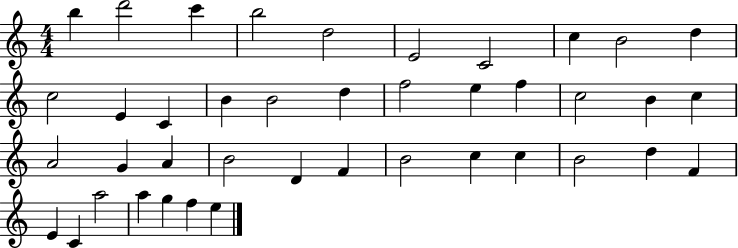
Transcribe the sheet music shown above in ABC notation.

X:1
T:
M:4/4
L:1/8
K:C
b2 d'4 c'2 | b4 d4 | E4 C4 | c2 B4 d2 |
c4 E2 C2 | B2 B4 d2 | f4 e2 f2 | c4 B2 c2 |
A4 G2 A2 | B4 D2 F2 | B4 c2 c2 | B4 d2 F2 |
E2 C2 a4 | a2 g2 f2 e2 |]